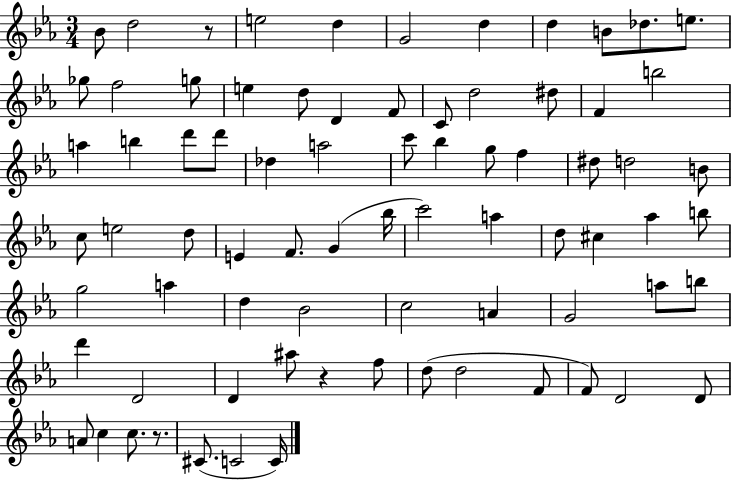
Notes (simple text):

Bb4/e D5/h R/e E5/h D5/q G4/h D5/q D5/q B4/e Db5/e. E5/e. Gb5/e F5/h G5/e E5/q D5/e D4/q F4/e C4/e D5/h D#5/e F4/q B5/h A5/q B5/q D6/e D6/e Db5/q A5/h C6/e Bb5/q G5/e F5/q D#5/e D5/h B4/e C5/e E5/h D5/e E4/q F4/e. G4/q Bb5/s C6/h A5/q D5/e C#5/q Ab5/q B5/e G5/h A5/q D5/q Bb4/h C5/h A4/q G4/h A5/e B5/e D6/q D4/h D4/q A#5/e R/q F5/e D5/e D5/h F4/e F4/e D4/h D4/e A4/e C5/q C5/e. R/e. C#4/e. C4/h C4/s